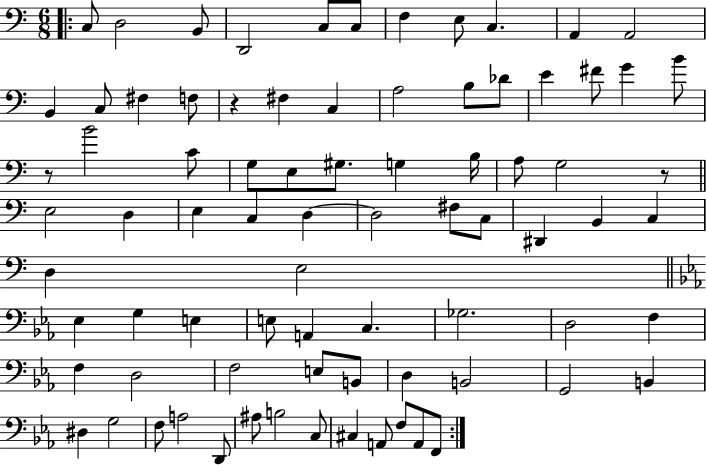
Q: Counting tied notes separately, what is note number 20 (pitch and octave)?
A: Db4